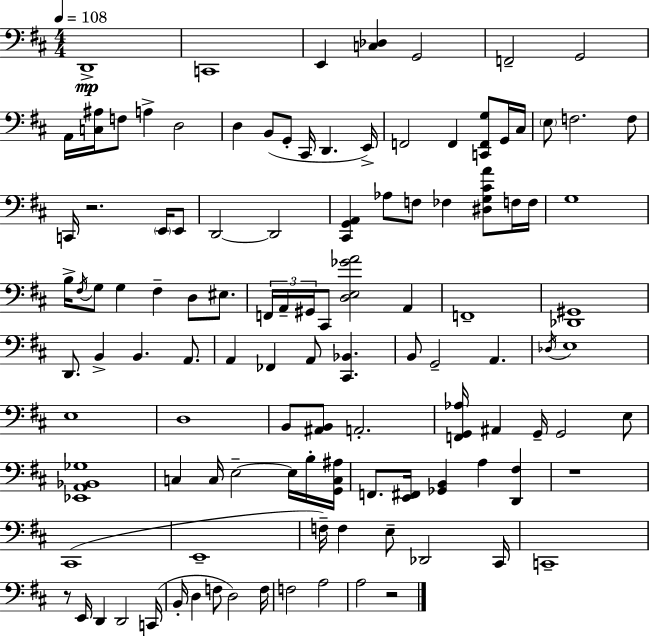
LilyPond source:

{
  \clef bass
  \numericTimeSignature
  \time 4/4
  \key d \major
  \tempo 4 = 108
  d,1->\mp | c,1 | e,4 <c des>4 g,2 | f,2-- g,2 | \break a,16 <c ais>16 f8 a4-> d2 | d4 b,8( g,8-. cis,16 d,4. e,16->) | f,2 f,4 <c, f, g>8 g,16 cis16 | \parenthesize e8 f2. f8 | \break c,16 r2. \parenthesize e,16 e,8 | d,2~ d,2 | <cis, g, a,>4 aes8 f8 fes4 <dis g cis' a'>8 f16 f16 | g1 | \break b16-> \acciaccatura { fis16 } g8 g4 fis4-- d8 eis8. | \tuplet 3/2 { f,16 a,16-- gis,16 } cis,8 <d e ges' a'>2 a,4 | f,1-- | <des, gis,>1 | \break d,8. b,4-> b,4. a,8. | a,4 fes,4 a,8 <cis, bes,>4. | b,8 g,2-- a,4. | \acciaccatura { des16 } e1 | \break e1 | d1 | b,8 <ais, b,>8 a,2.-. | <f, g, aes>16 ais,4 g,16-- g,2 e8 | \break <ees, a, bes, ges>1 | c4 c16 e2--~ e16 b16-. <g, c ais>16 | f,8. <e, fis,>16 <ges, b,>4 a4 <d, fis>4 | r1 | \break cis,1( | e,1-- | f16--) f4 e8-- des,2 cis,16 | c,1-- | \break r8 e,16 d,4 d,2 c,16( | b,16-. d4 f8 d2) f16 | f2 a2 | a2 r2 | \break \bar "|."
}